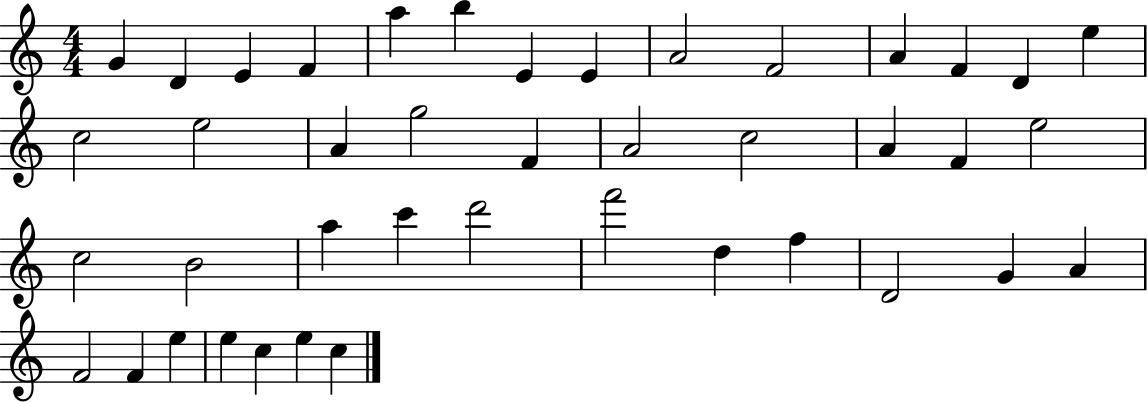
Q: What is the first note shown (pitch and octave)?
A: G4